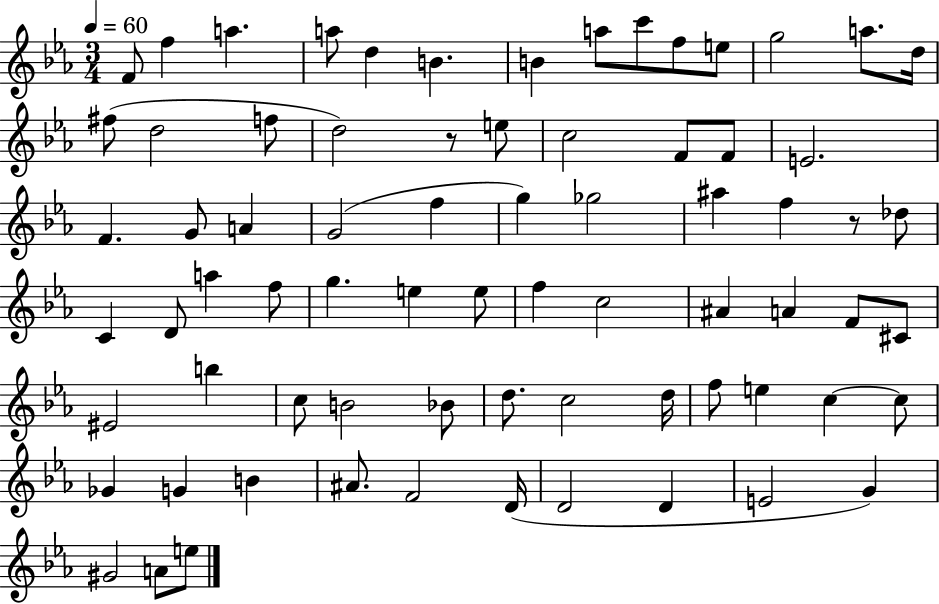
X:1
T:
M:3/4
L:1/8
Q:1/4=60
K:Eb
F f2 =a3 | =a d2 =B3 | =B2 =a c' f =e | g4 =a3/2 d/2 |
(^f d4 =f | d4) z =e | c4 F F | =E6 |
F3 G =A2 | (G4 f2 | g2) _g4 | ^a2 f2 z _d |
C2 D =a2 f | g3 =e2 =e | f2 c4 | ^A2 =A2 F ^C |
^E4 =b2 | c =B4 _B | d3/2 c4 d/2 | f =e2 c2- c |
_G2 =G2 =B2 | ^A3/2 F4 (D/2 | D4 D2 | =E4 G2) |
^G4 =A =e |]